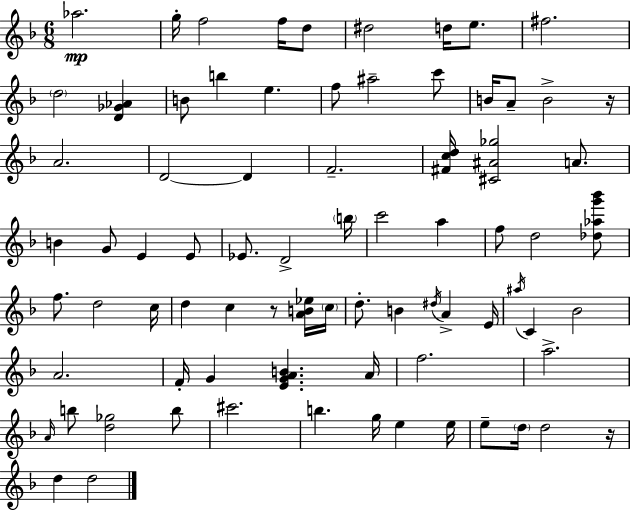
Ab5/h. G5/s F5/h F5/s D5/e D#5/h D5/s E5/e. F#5/h. D5/h [D4,Gb4,Ab4]/q B4/e B5/q E5/q. F5/e A#5/h C6/e B4/s A4/e B4/h R/s A4/h. D4/h D4/q F4/h. [F#4,C5,D5]/s [C#4,A#4,Gb5]/h A4/e. B4/q G4/e E4/q E4/e Eb4/e. D4/h B5/s C6/h A5/q F5/e D5/h [Db5,Ab5,G6,Bb6]/e F5/e. D5/h C5/s D5/q C5/q R/e [A4,B4,Eb5]/s C5/s D5/e. B4/q {D#5/s} A4/q E4/s {A#5/s} C4/q Bb4/h A4/h. F4/s G4/q [E4,G4,A4,B4]/q. A4/s F5/h. A5/h. {A4/s} B5/e [D5,Gb5]/h B5/e C#6/h. B5/q. G5/s E5/q E5/s E5/e D5/s D5/h R/s D5/q D5/h